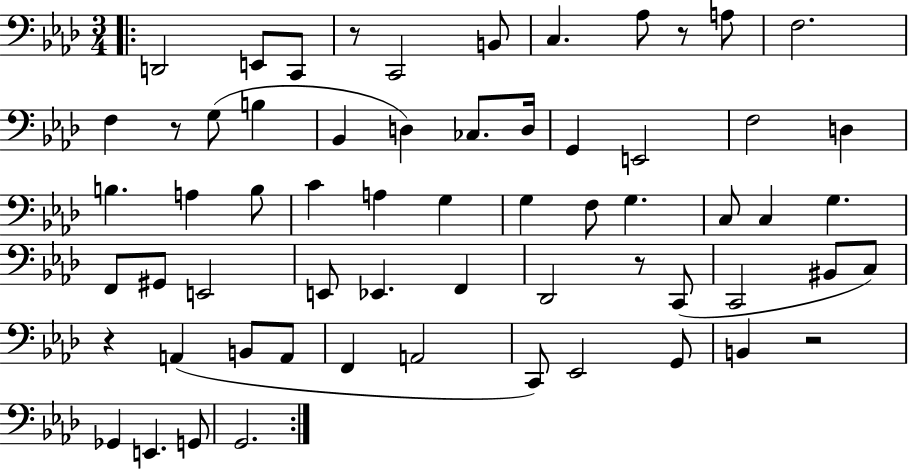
D2/h E2/e C2/e R/e C2/h B2/e C3/q. Ab3/e R/e A3/e F3/h. F3/q R/e G3/e B3/q Bb2/q D3/q Cb3/e. D3/s G2/q E2/h F3/h D3/q B3/q. A3/q B3/e C4/q A3/q G3/q G3/q F3/e G3/q. C3/e C3/q G3/q. F2/e G#2/e E2/h E2/e Eb2/q. F2/q Db2/h R/e C2/e C2/h B#2/e C3/e R/q A2/q B2/e A2/e F2/q A2/h C2/e Eb2/h G2/e B2/q R/h Gb2/q E2/q. G2/e G2/h.